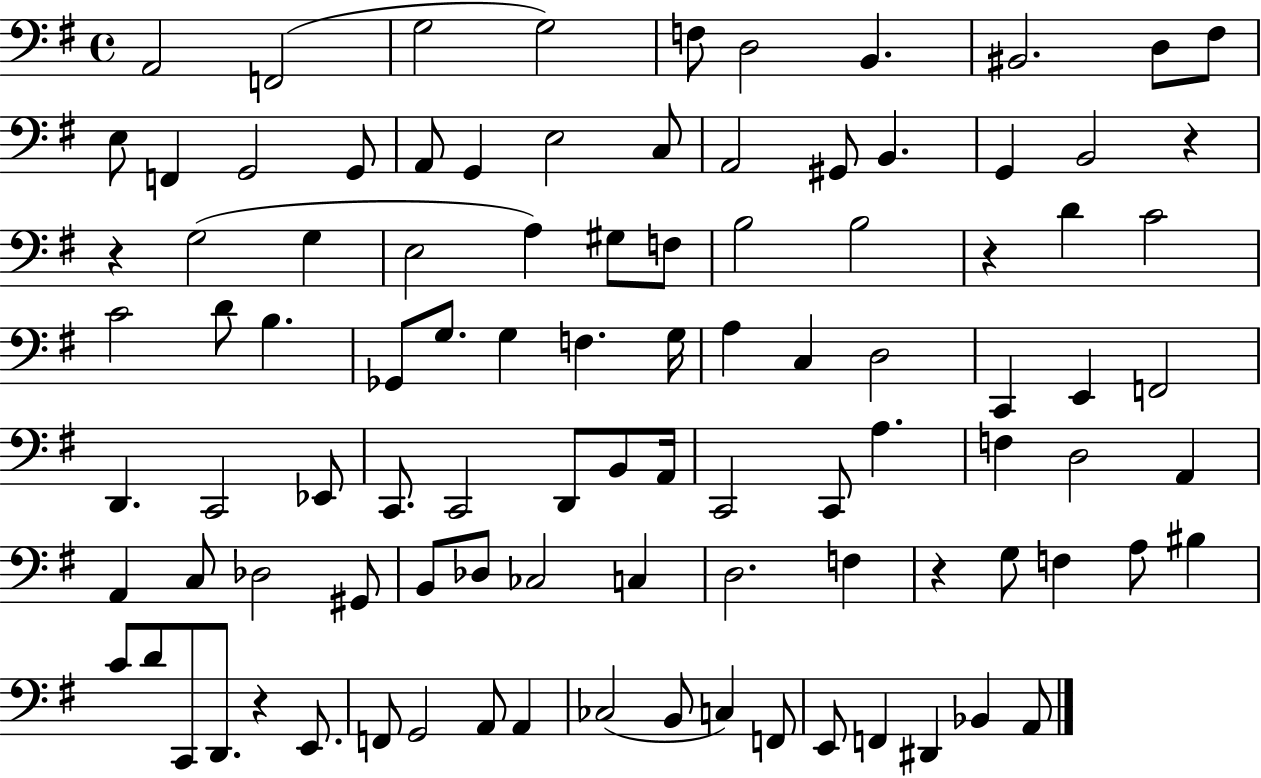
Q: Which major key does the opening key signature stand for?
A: G major